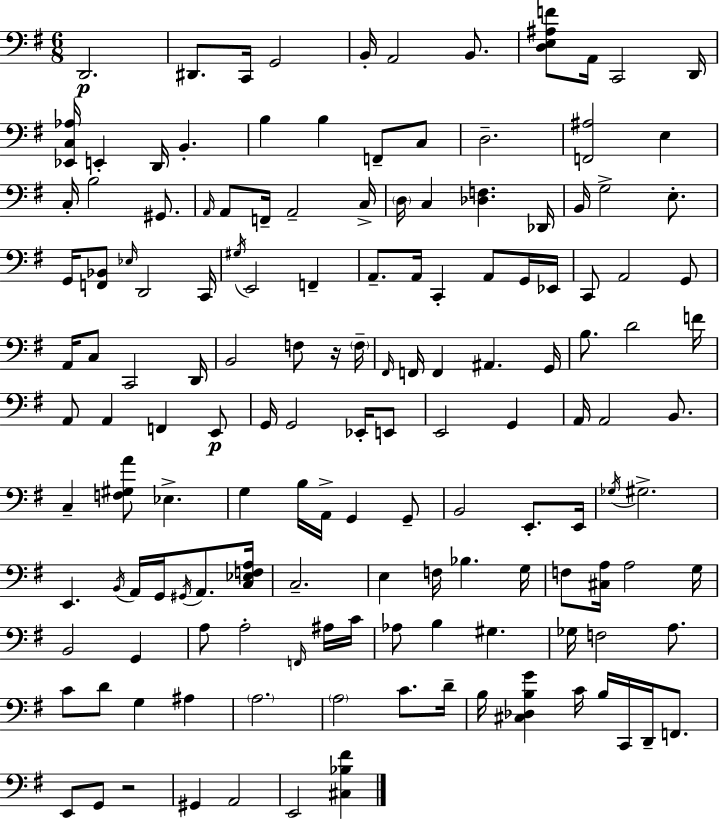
{
  \clef bass
  \numericTimeSignature
  \time 6/8
  \key g \major
  d,2.\p | dis,8. c,16 g,2 | b,16-. a,2 b,8. | <d e ais f'>8 a,16 c,2 d,16 | \break <ees, c aes>16 e,4-. d,16 b,4.-. | b4 b4 f,8-- c8 | d2.-- | <f, ais>2 e4 | \break c16-. b2 gis,8. | \grace { a,16 } a,8 f,16-- a,2-- c16-> | \parenthesize d16 c4 <des f>4. des,16 | b,16 g2-> e8.-. | \break g,16 <f, bes,>8 \grace { ees16 } d,2 c,16 | \acciaccatura { gis16 } e,2 f,4-- | a,8.-- a,16 c,4-. a,8 g,16 ees,16 | c,8 a,2 g,8 | \break a,16 c8 c,2 d,16 | b,2 f8 r16 \parenthesize f16-- | \grace { fis,16 } f,16 f,4 ais,4. g,16 | b8. d'2 f'16 | \break a,8 a,4 f,4 e,8\p | g,16 g,2 ees,16-. e,8 | e,2 g,4 | a,16 a,2 b,8. | \break c4-- <f gis a'>8 ees4.-> | g4 b16 a,16-> g,4 g,8-- | b,2 e,8.-. e,16 | \acciaccatura { ges16 } gis2.-> | \break e,4. \acciaccatura { b,16 } a,16 g,16 \acciaccatura { gis,16 } a,8. <c ees f a>16 | c2.-- | e4 f16 bes4. g16 | f8 <cis a>16 a2 g16 | \break b,2 g,4 | a8 a2-. \grace { f,16 } ais16 c'16 | aes8 b4 gis4. | ges16 f2 a8. | \break c'8 d'8 g4 ais4 | \parenthesize a2. | \parenthesize a2 c'8. d'16-- | b16 <cis des b g'>4 c'16 b16 c,16 d,16-- f,8. | \break e,8 g,8 r2 | gis,4 a,2 | e,2 <cis bes fis'>4 | \bar "|."
}